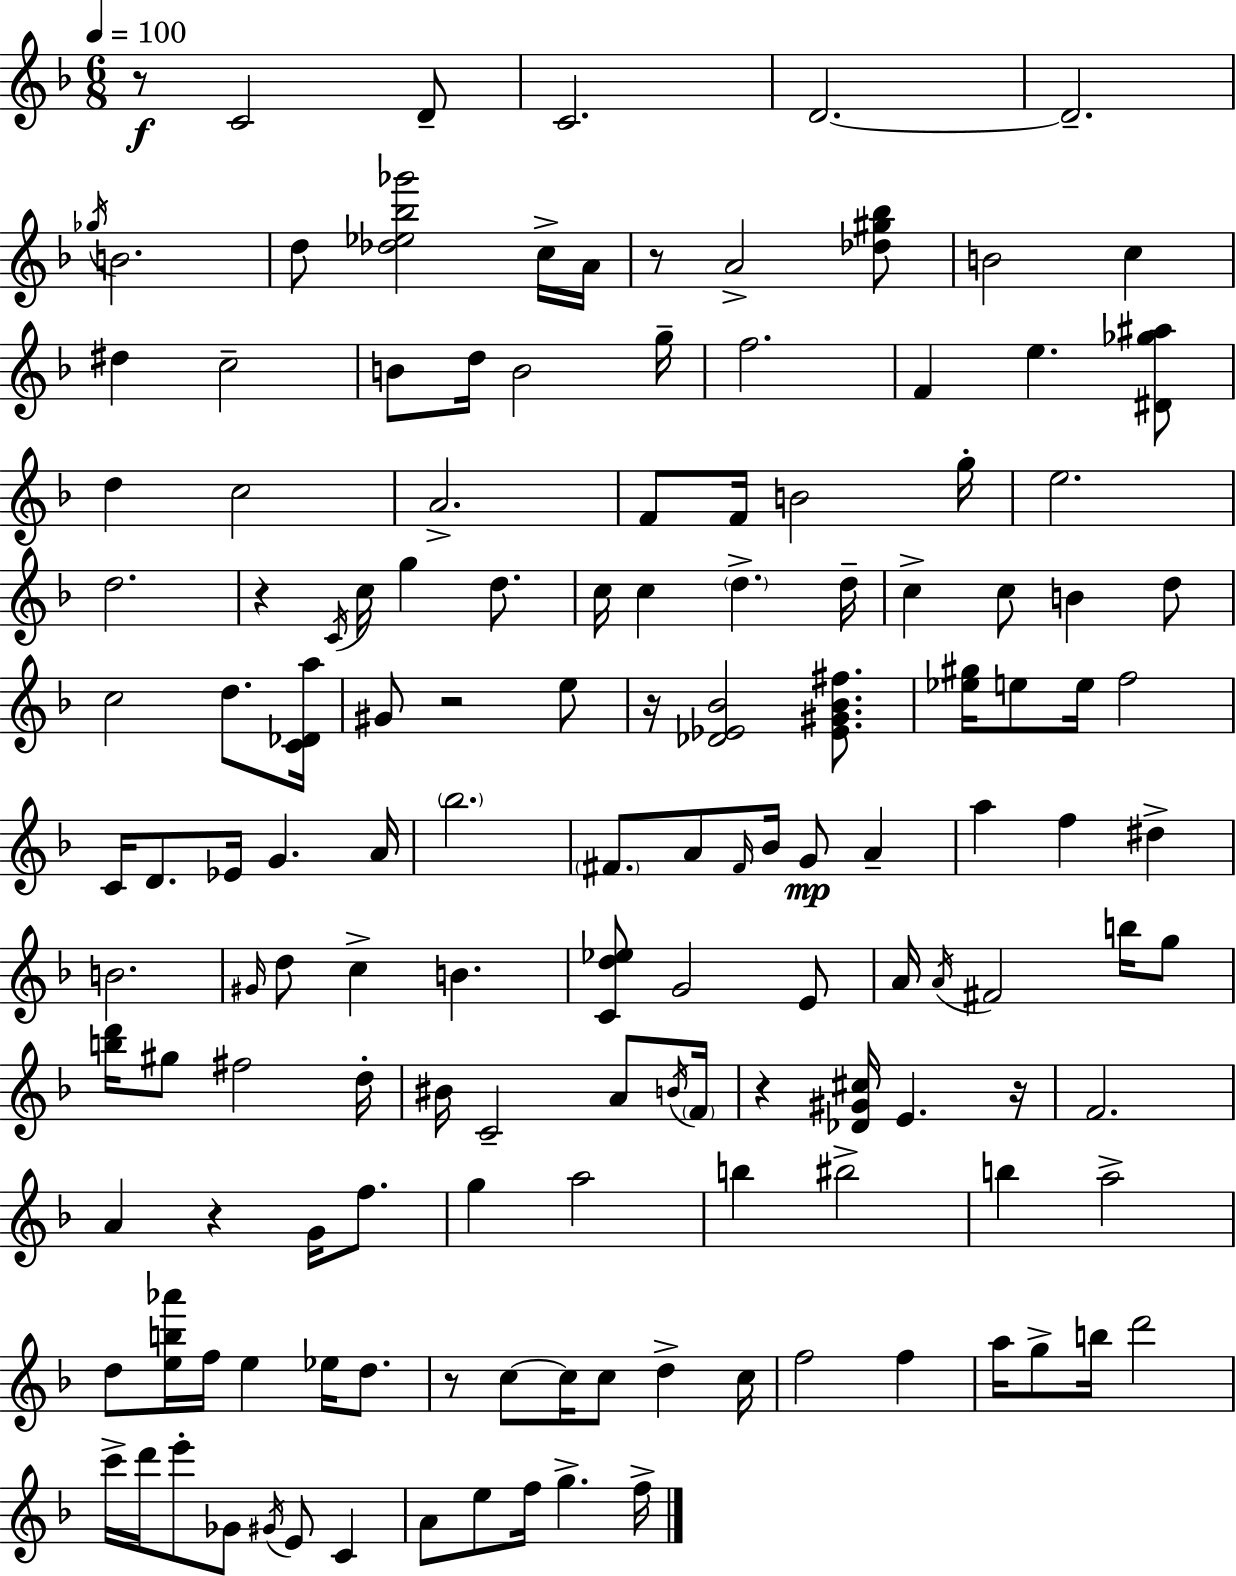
X:1
T:
M:6/8
L:1/8
Q:1/4=100
K:F
!f!z C4 !tenuto!D | C6 | D6- | !tenuto!D6 |
{/_g/2} =B6 | d [_d_eb_g']4 !accent!c/2 A/2 | z !accent!A4 [_d^gb] | =B4 c2 |
^d2 !tenuto!c4 | =B d/2 =B4 !tenuto!g/2 | f6 | F2 e3 [^D_g^a] |
d2 c4 | !accent!A6 | F F/2 =B4 .g/2 | e6 |
d6 | z2 {/C/2} c/2 g2 d3/2 | c/2 c2 !accent!d3 !tenuto!d/2 | !accent!c2 c =B2 d |
c4 d3/2 [C_Da]/2 | ^G z4 e | z/2 [_D_EB]4 [_E^GB^f]3/2 | [_e^g]/2 =e =e/2 f4 |
C/2 D3/2 _E/2 G3 A/2 | b6 | ^F3/2 A {^F/2} B/2 !mp!G !tenuto!A2 | a2 f2 !accent!^d2 |
=B6 | {^G/2} d !accent!c2 =B3 | [Cd_e] G4 =E | A/2 {/A/2} ^F4 =b/2 g |
[=bd']/2 ^g ^f4 .d/2 | ^B/2 !tenuto!C4 A {/=B/2} F/2 | z2 [_D^G^c]/2 E3 z/2 | F6 |
A2 z2 G/2 f3/2 | g2 a4 | =b2 !accent!^b4 | =b2 !accent!a4 |
d [e=b_a']/2 f/2 e2 _e/2 d3/2 | z c- c/2 c !accent!d2 c/2 | f4 f2 | a/2 !accent!g =b/2 d'4 |
!accent!c'/2 d'/2 .e' _G {/^G/2} E C2 | A e f/2 !accent!g3 !accent!f/2 |]